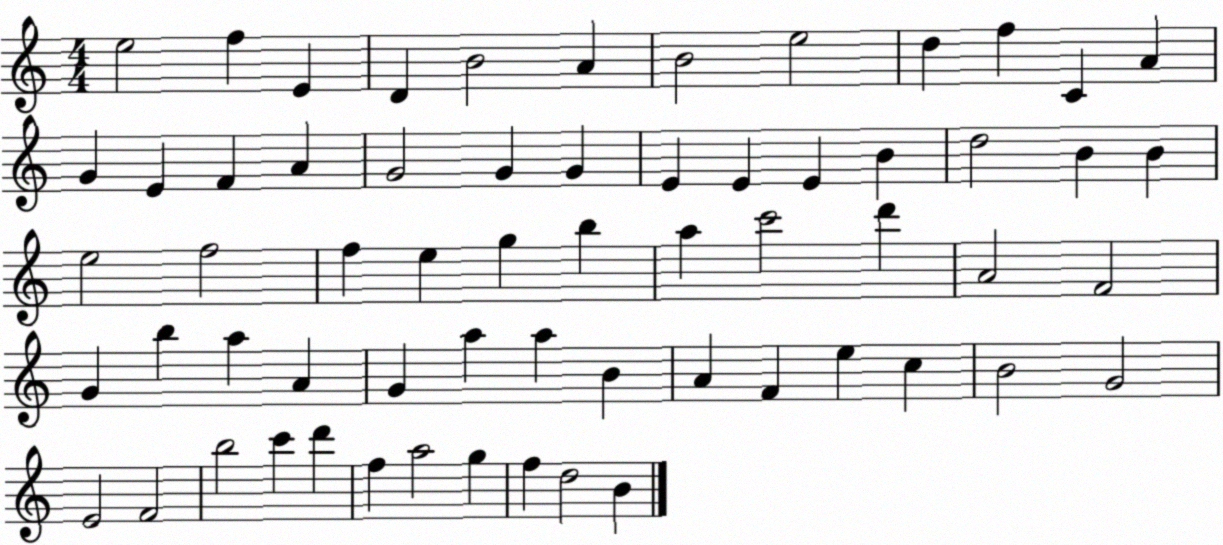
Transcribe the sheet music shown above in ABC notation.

X:1
T:
M:4/4
L:1/8
K:C
e4 f2 E2 | D2 B4 A2 | B4 e4 | d2 f2 C2 A2 |
G2 E2 F2 A2 | G4 G2 G2 | E2 E2 E2 B2 | d4 B2 B2 |
e4 f4 | f2 e2 g2 b2 | a2 c'4 d'2 | A4 F4 |
G2 b2 a2 A2 | G2 a2 a2 B2 | A2 F2 e2 c2 | B4 G4 |
E4 F4 | b4 c'2 d'2 | f2 a4 g2 | f2 d4 B2 |]